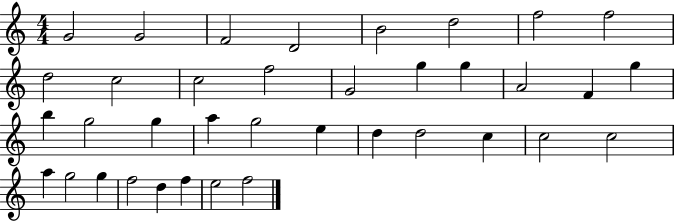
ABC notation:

X:1
T:
M:4/4
L:1/8
K:C
G4 G4 | F4 D4 | B4 d4 | f4 f4 |
d4 c4 | c4 f4 | G4 g2 g2 | A4 F2 g2 |
b2 g4 g2 | a2 g4 e2 | d2 d4 c2 | c4 c4 |
a2 g4 g2 | f4 d2 f2 | e4 f4 |]